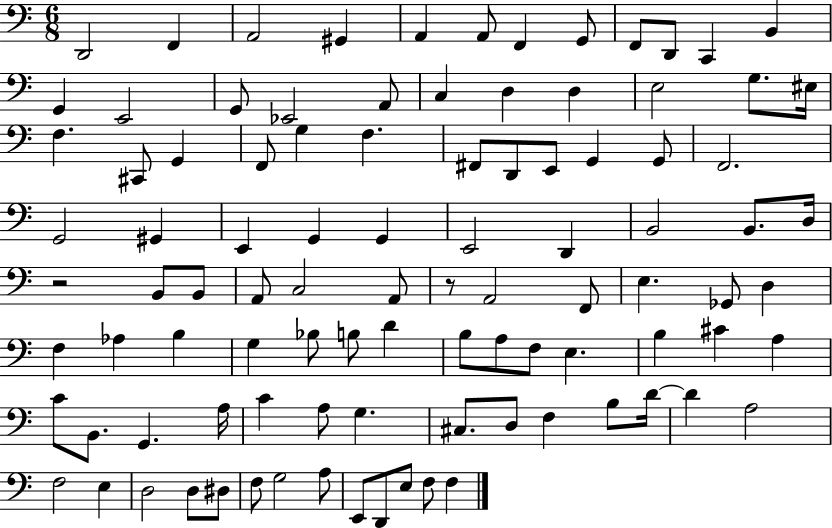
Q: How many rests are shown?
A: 2